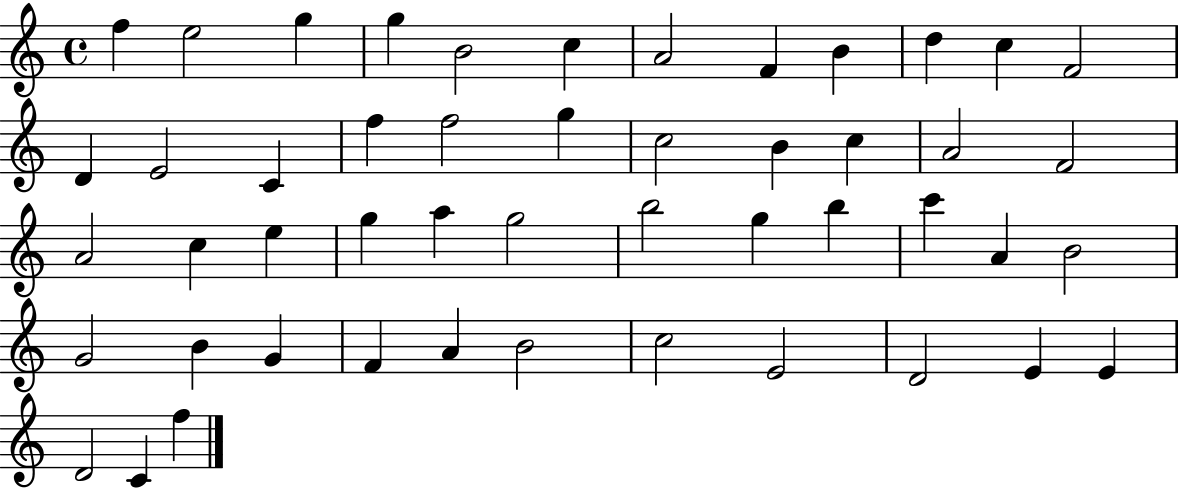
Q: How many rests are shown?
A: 0